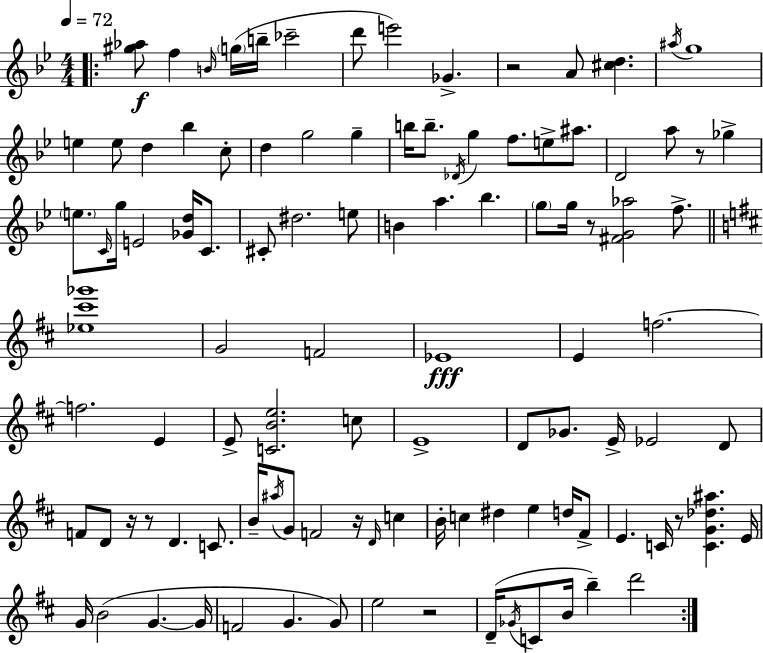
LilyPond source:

{
  \clef treble
  \numericTimeSignature
  \time 4/4
  \key g \minor
  \tempo 4 = 72
  \repeat volta 2 { \bar ".|:" <gis'' aes''>8\f f''4 \grace { b'16 }( \parenthesize g''16 b''16-- ces'''2-- | d'''8 e'''2) ges'4.-> | r2 a'8 <cis'' d''>4. | \acciaccatura { ais''16 } g''1 | \break e''4 e''8 d''4 bes''4 c''8-. | d''4 g''2 g''4-- | b''16 b''8.-- \acciaccatura { des'16 } g''4 f''8. e''8-> ais''8. | d'2 a''8 r8 ges''4-> | \break \parenthesize e''8. \grace { c'16 } g''16 e'2 <ges' d''>16 c'8. | cis'8-. dis''2. e''8 | b'4 a''4. bes''4. | \parenthesize g''8 g''16 r8 <fis' g' aes''>2 f''8.-> | \break \bar "||" \break \key d \major <ees'' cis''' ges'''>1 | g'2 f'2 | ees'1\fff | e'4 f''2.~ | \break f''2. e'4 | e'8-> <c' b' e''>2. c''8 | e'1-> | d'8 ges'8. e'16-> ees'2 d'8 | \break f'8 d'8 r16 r8 d'4. c'8. | b'16-- \acciaccatura { ais''16 } g'8 f'2 r16 \grace { d'16 } c''4 | b'16-. c''4 dis''4 e''4 d''16 fis'8-> | e'4. c'16 r8 <c' g' des'' ais''>4. e'16 | \break g'16 b'2( g'4.~ g'16 | f'2 g'4. g'8) | e''2 r2 | d'16--( \acciaccatura { ges'16 } c'8 b'16 b''4--) d'''2 | \break }
}